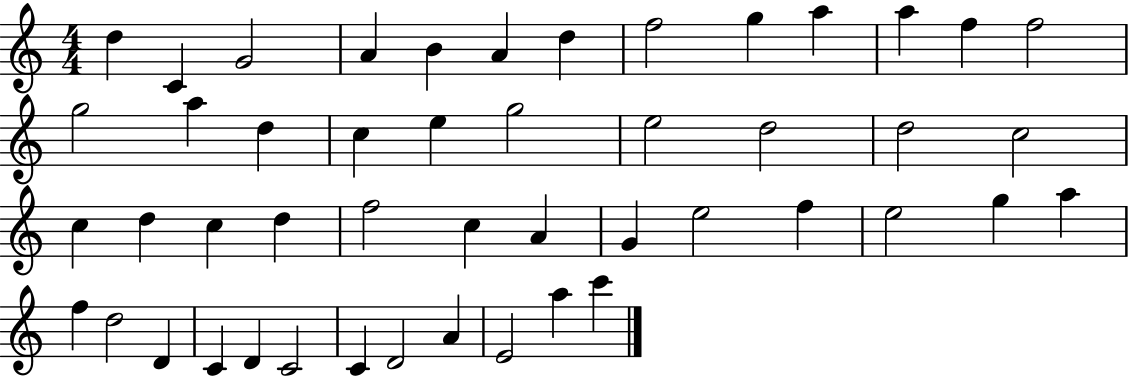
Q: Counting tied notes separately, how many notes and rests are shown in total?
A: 48